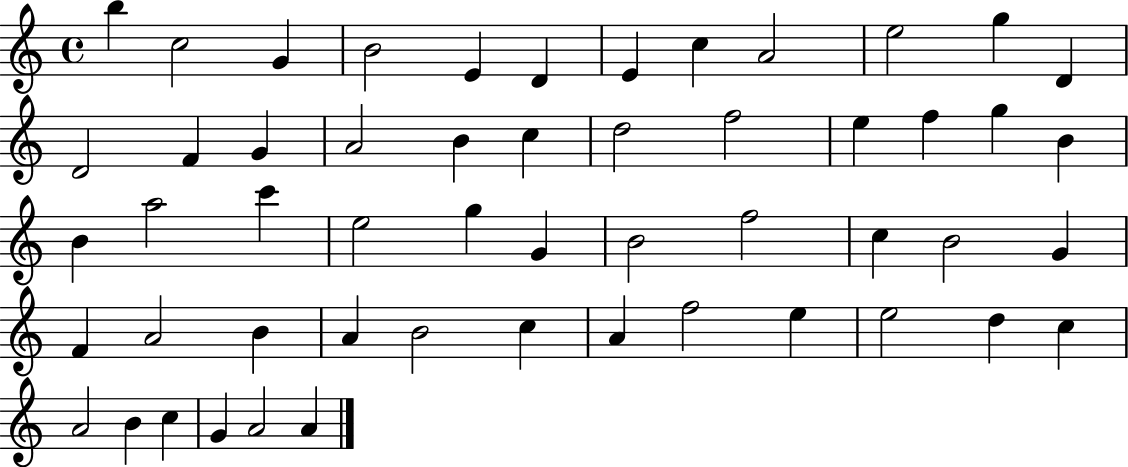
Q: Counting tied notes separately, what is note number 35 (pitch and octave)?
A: G4